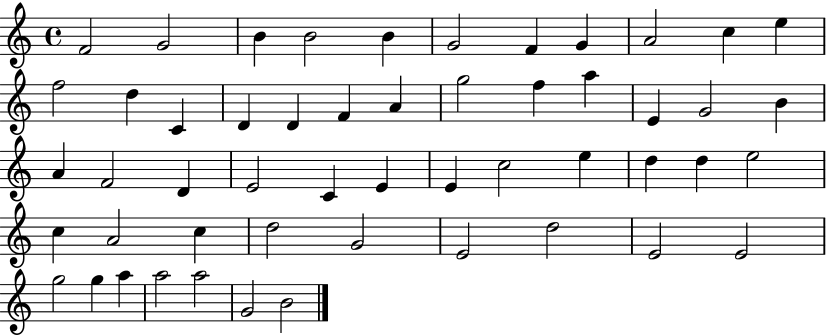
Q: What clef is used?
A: treble